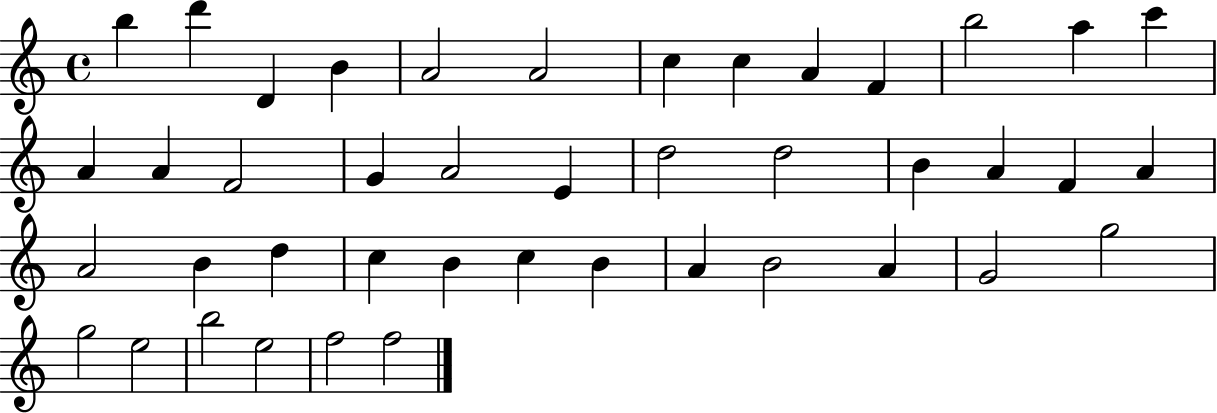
X:1
T:
M:C
L:1/8
K:C
b2 d'2 D2 B2 | A4 A4 | c2 c2 A2 F2 | b4 a2 c'2 |
A2 A2 F4 | G2 A4 E2 | d4 d4 | B2 A2 F2 A2 |
A4 B2 d2 | c2 B2 c2 B2 | A2 B4 A2 | G4 g4 |
g4 e4 | b4 e4 | f4 f4 |]